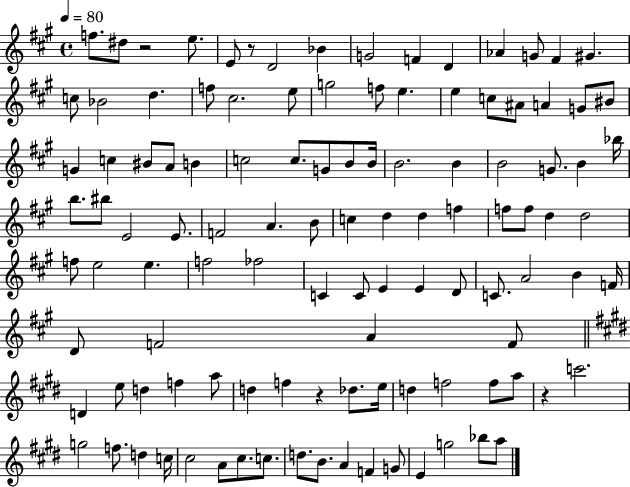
X:1
T:
M:C
L:1/8
Q:1/4=80
K:A
=f3/2 ^d z4 e3/2 | E z D4 _B2 | =G4 =F2 D2 | _A2 =G F2 ^G3 |
=c _B4 d3 | =f c6 e | =g4 =f e3 | e2 =c ^A =A2 =G ^B |
=G2 =c2 ^B A =B2 | =c4 =c3/2 =G B B/2 | B6 B2 | B4 =G3/2 B2 _b/2 |
b3/2 ^b E4 E3/2 | =F4 A3 B | =c2 d2 d2 =f2 | =f =f d2 d4 |
=f e4 e3 | =f4 _f4 | =C2 =C E2 E2 D | =C3/2 A4 B2 =F/2 |
D =F4 A2 =F ||
K:E
=D2 e =d2 =f2 a | =d2 =f2 z2 _d3/2 e/2 | =d2 =f4 =f a | z2 =c'6 |
=g4 =f3/2 =d2 =c/2 | c4 A c3/2 =c3/2 | =d3/2 B3/2 A2 =F2 =G | E2 =g4 _b a |]